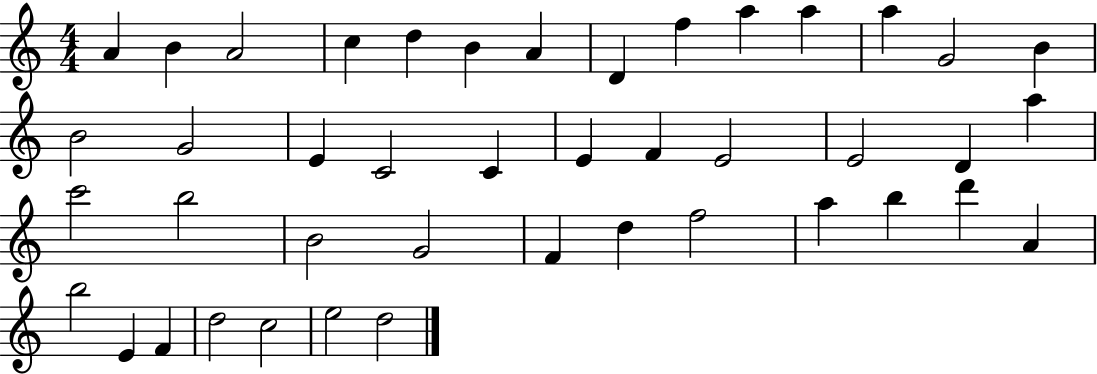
{
  \clef treble
  \numericTimeSignature
  \time 4/4
  \key c \major
  a'4 b'4 a'2 | c''4 d''4 b'4 a'4 | d'4 f''4 a''4 a''4 | a''4 g'2 b'4 | \break b'2 g'2 | e'4 c'2 c'4 | e'4 f'4 e'2 | e'2 d'4 a''4 | \break c'''2 b''2 | b'2 g'2 | f'4 d''4 f''2 | a''4 b''4 d'''4 a'4 | \break b''2 e'4 f'4 | d''2 c''2 | e''2 d''2 | \bar "|."
}